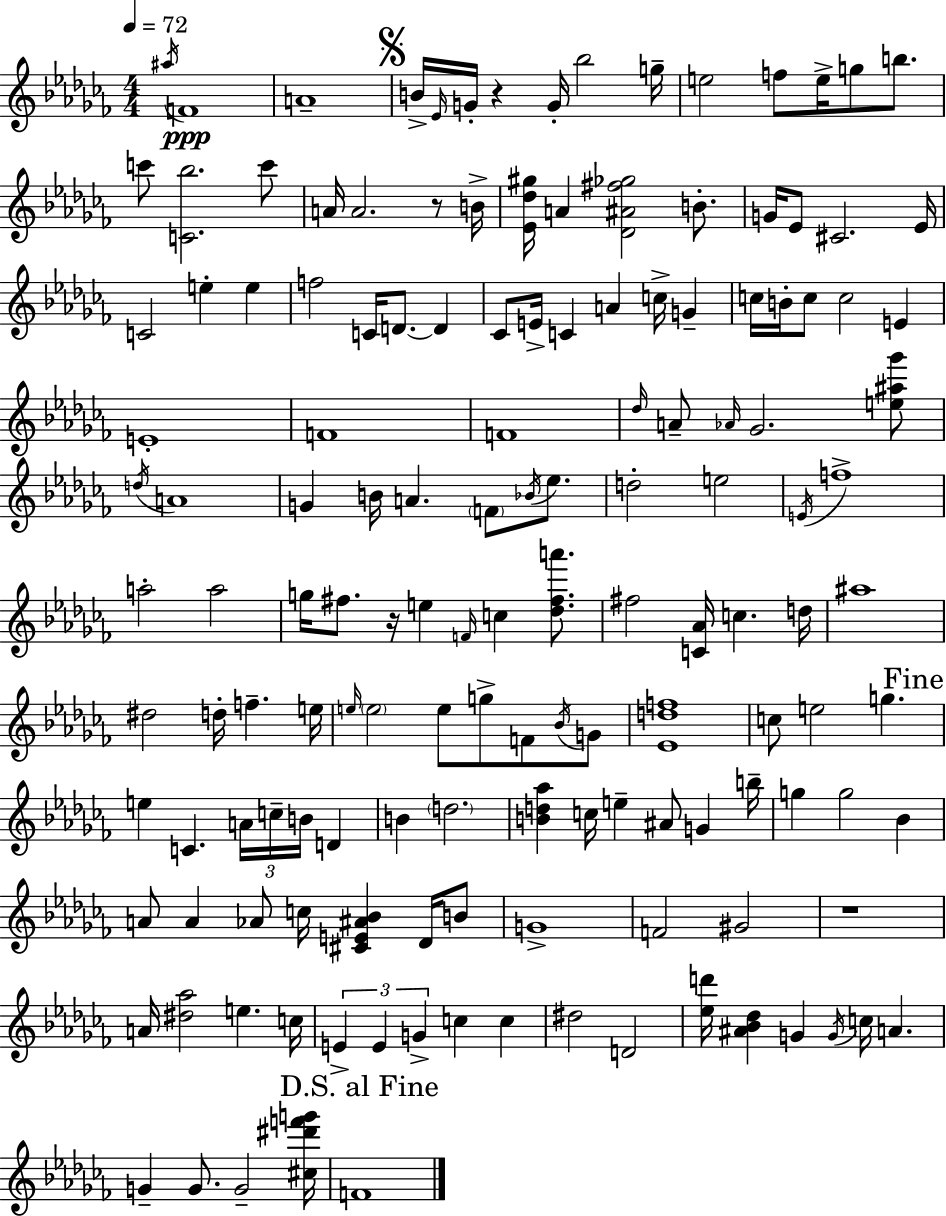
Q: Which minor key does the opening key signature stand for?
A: Ab minor